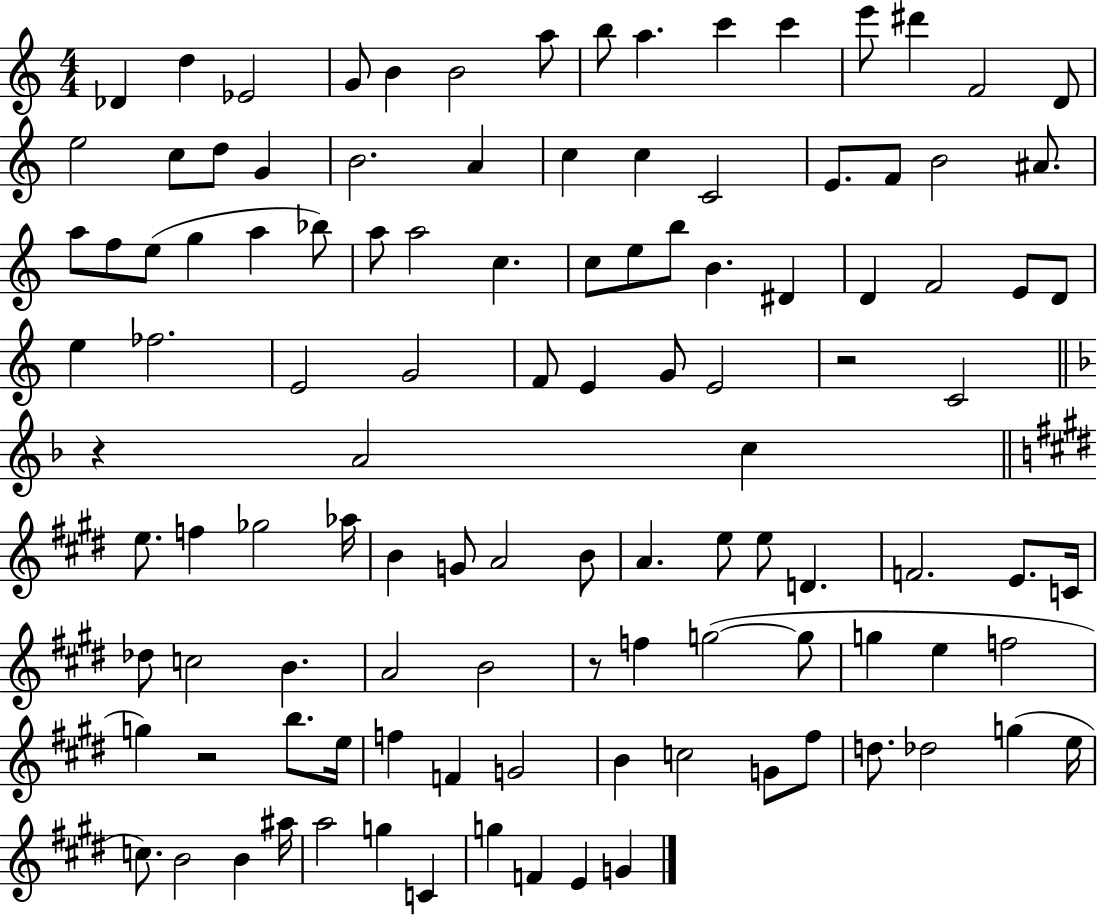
X:1
T:
M:4/4
L:1/8
K:C
_D2 =d2 _E4 | G B2 B4 a | b a3 c'2 c'2 | e' ^d'2 F4 =D |
e4 c d G2 | B6 A2 | c2 c2 C4 | E3/2 F B4 ^A3/2 |
a f (e g2 a2 _b) | a a4 c3 | c e b B3 ^D2 | D2 F4 E D |
e2 _f6 | E4 G4 | F E2 G E4 | z4 C4 ||
K:F
z2 A4 c2 ||
K:E
e3/2 =f2 _g4 _a/2 | B2 =G A4 B | A3 e e =D3 | =F6 E3/2 =C/2 |
_d =c4 B3 | A4 B4 | z =f2 (=g4- =g | =g2 e2 =f4 |
=g2) z4 b3/2 e/2 | =f2 =F2 =G4 | B2 =c4 =G f | =d3/2 _d4 (=g2 e/2 |
=c3/2) B4 B2 ^a/2 | a4 =g2 =C2 | =g2 =F2 E2 =G2 |]